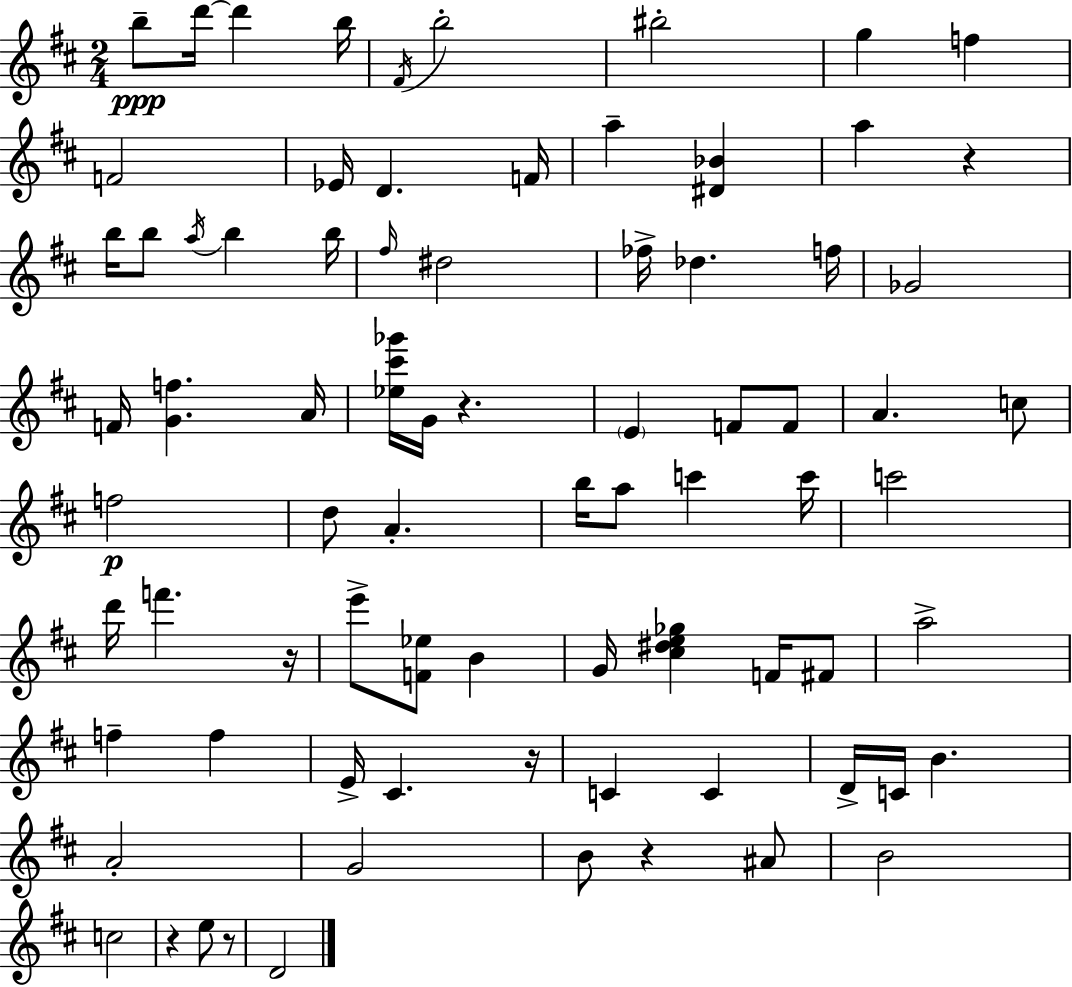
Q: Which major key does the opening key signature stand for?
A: D major